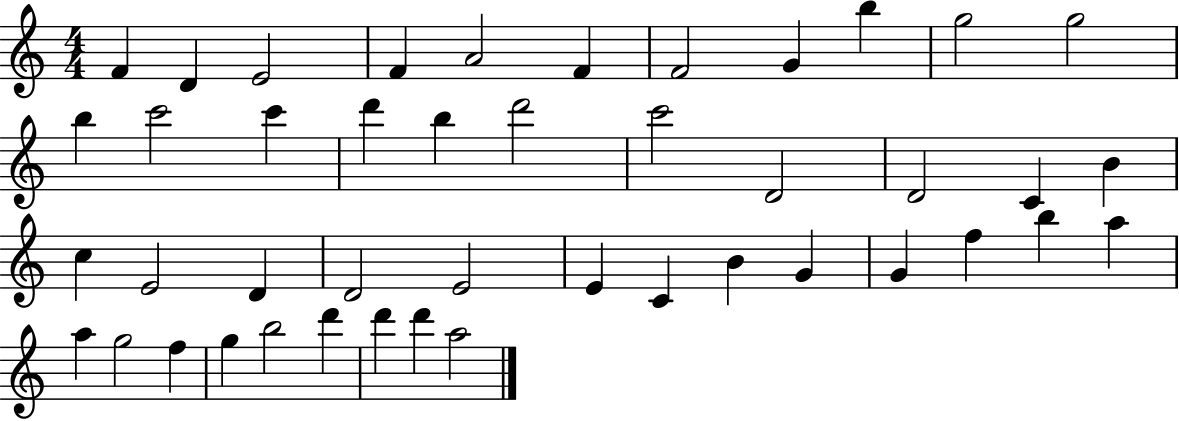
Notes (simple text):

F4/q D4/q E4/h F4/q A4/h F4/q F4/h G4/q B5/q G5/h G5/h B5/q C6/h C6/q D6/q B5/q D6/h C6/h D4/h D4/h C4/q B4/q C5/q E4/h D4/q D4/h E4/h E4/q C4/q B4/q G4/q G4/q F5/q B5/q A5/q A5/q G5/h F5/q G5/q B5/h D6/q D6/q D6/q A5/h